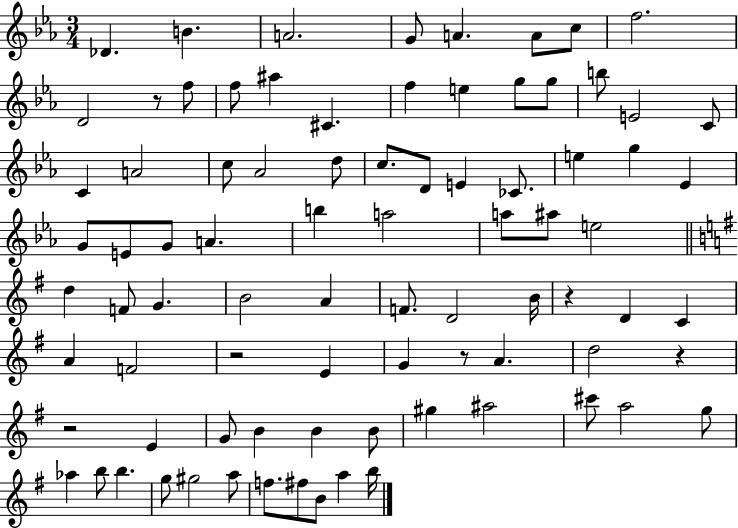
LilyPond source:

{
  \clef treble
  \numericTimeSignature
  \time 3/4
  \key ees \major
  des'4. b'4. | a'2. | g'8 a'4. a'8 c''8 | f''2. | \break d'2 r8 f''8 | f''8 ais''4 cis'4. | f''4 e''4 g''8 g''8 | b''8 e'2 c'8 | \break c'4 a'2 | c''8 aes'2 d''8 | c''8. d'8 e'4 ces'8. | e''4 g''4 ees'4 | \break g'8 e'8 g'8 a'4. | b''4 a''2 | a''8 ais''8 e''2 | \bar "||" \break \key e \minor d''4 f'8 g'4. | b'2 a'4 | f'8. d'2 b'16 | r4 d'4 c'4 | \break a'4 f'2 | r2 e'4 | g'4 r8 a'4. | d''2 r4 | \break r2 e'4 | g'8 b'4 b'4 b'8 | gis''4 ais''2 | cis'''8 a''2 g''8 | \break aes''4 b''8 b''4. | g''8 gis''2 a''8 | f''8. fis''8 b'8 a''4 b''16 | \bar "|."
}